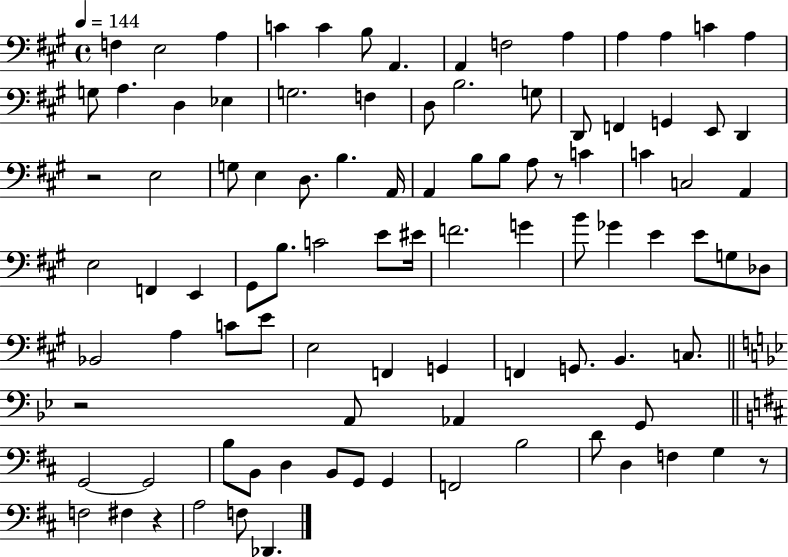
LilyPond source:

{
  \clef bass
  \time 4/4
  \defaultTimeSignature
  \key a \major
  \tempo 4 = 144
  f4 e2 a4 | c'4 c'4 b8 a,4. | a,4 f2 a4 | a4 a4 c'4 a4 | \break g8 a4. d4 ees4 | g2. f4 | d8 b2. g8 | d,8 f,4 g,4 e,8 d,4 | \break r2 e2 | g8 e4 d8. b4. a,16 | a,4 b8 b8 a8 r8 c'4 | c'4 c2 a,4 | \break e2 f,4 e,4 | gis,8 b8. c'2 e'8 eis'16 | f'2. g'4 | b'8 ges'4 e'4 e'8 g8 des8 | \break bes,2 a4 c'8 e'8 | e2 f,4 g,4 | f,4 g,8. b,4. c8. | \bar "||" \break \key bes \major r2 a,8 aes,4 g,8 | \bar "||" \break \key d \major g,2~ g,2 | b8 b,8 d4 b,8 g,8 g,4 | f,2 b2 | d'8 d4 f4 g4 r8 | \break f2 fis4 r4 | a2 f8 des,4. | \bar "|."
}